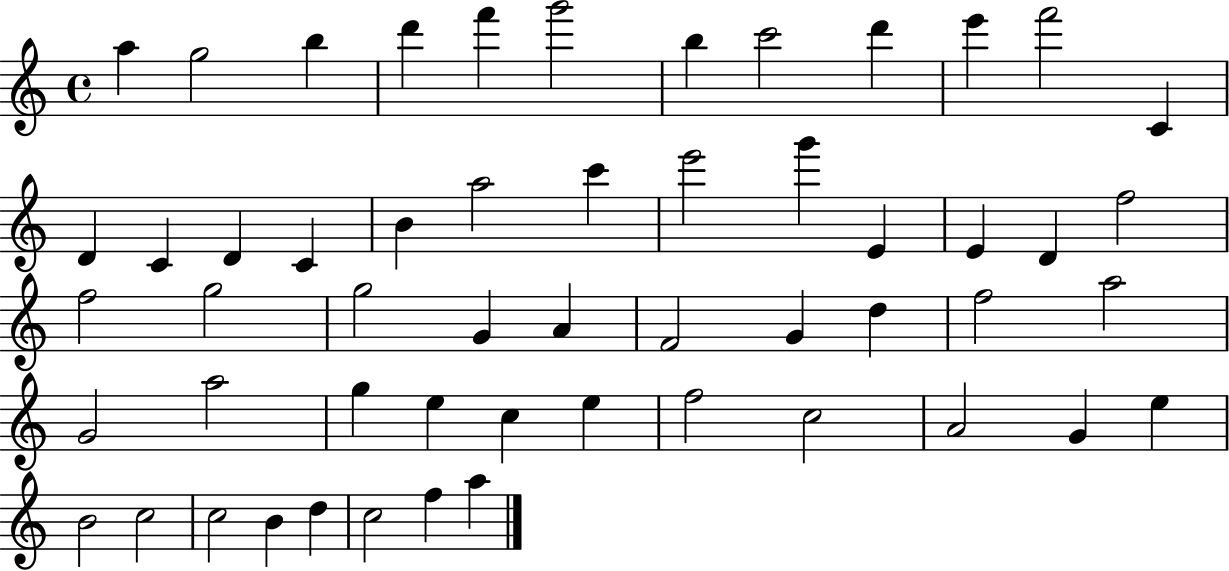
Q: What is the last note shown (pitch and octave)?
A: A5